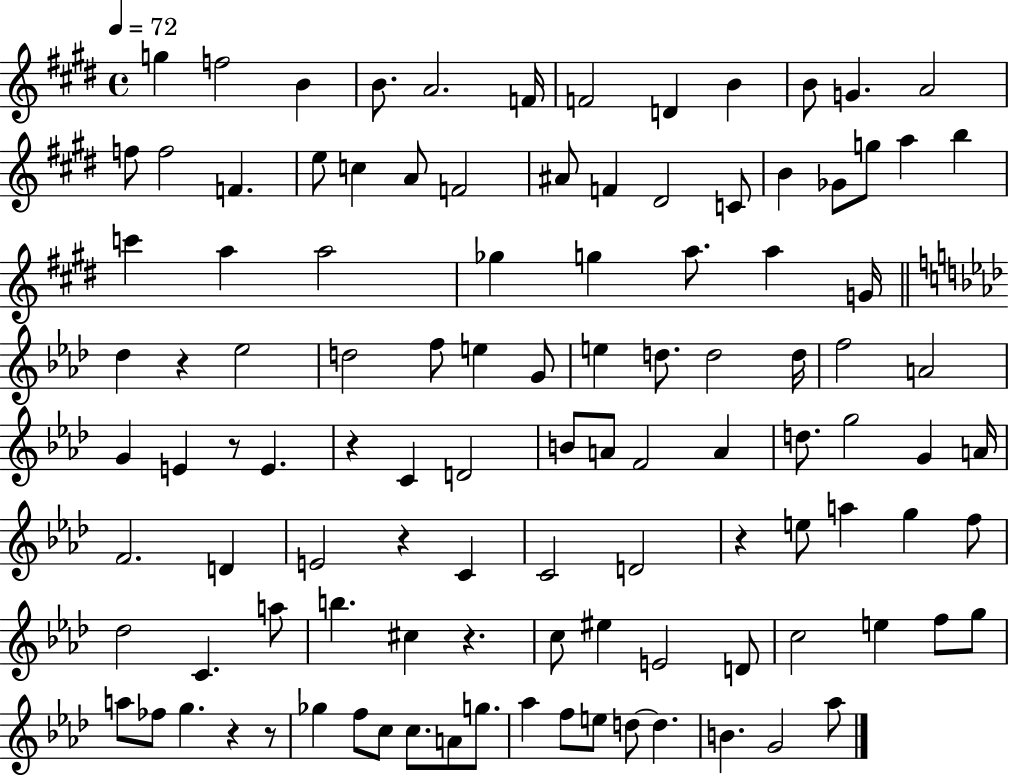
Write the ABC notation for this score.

X:1
T:
M:C
L:1/8
Q:1/4=72
K:E
=g2 =f4 B2 | B3/2 A6 =F/2 | =F4 =D2 B2 | B =G3 A4 |
=f =f4 =F3 | e =c2 A =F4 | ^A =F2 D4 =C | B2 _G =g a2 b2 |
=c'2 a2 a4 | _g2 =g2 a3/2 a2 =G/2 ||
K:Fm
d2 z2 e4 | =d4 f =e2 G | =e2 =d3/2 =d4 =d/2 | f4 =A4 |
G2 =E2 z =E3 | z2 C2 =D4 | =B =A F4 =A2 | =d3/2 g4 G2 =A/2 |
F6 =D2 | =E4 z2 C2 | C4 =D4 | z2 =e =a2 g2 f |
d4 C3 =a | =b3 ^c2 z3 | c ^e2 =E4 =D | c4 =e2 f g |
=a _f g3 z2 z | _g2 f c c3/2 =A =g3/2 | a2 f =e =d- =d3 | =B3 G4 a |]